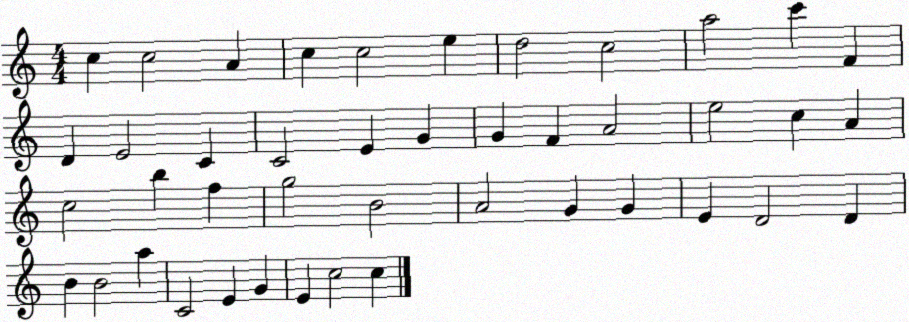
X:1
T:
M:4/4
L:1/8
K:C
c2 c4 A2 | c2 c4 e2 | d4 c4 | a4 c'2 F2 |
D2 E4 C2 | C4 E2 G2 | G2 F2 A4 | e4 c2 A2 |
c4 b2 f2 | g4 B4 | A4 G2 G2 | E2 D4 D2 |
B2 B4 a2 | C4 E2 G2 | E2 c4 c2 |]